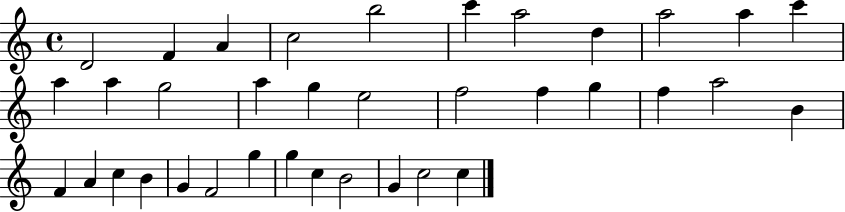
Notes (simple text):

D4/h F4/q A4/q C5/h B5/h C6/q A5/h D5/q A5/h A5/q C6/q A5/q A5/q G5/h A5/q G5/q E5/h F5/h F5/q G5/q F5/q A5/h B4/q F4/q A4/q C5/q B4/q G4/q F4/h G5/q G5/q C5/q B4/h G4/q C5/h C5/q